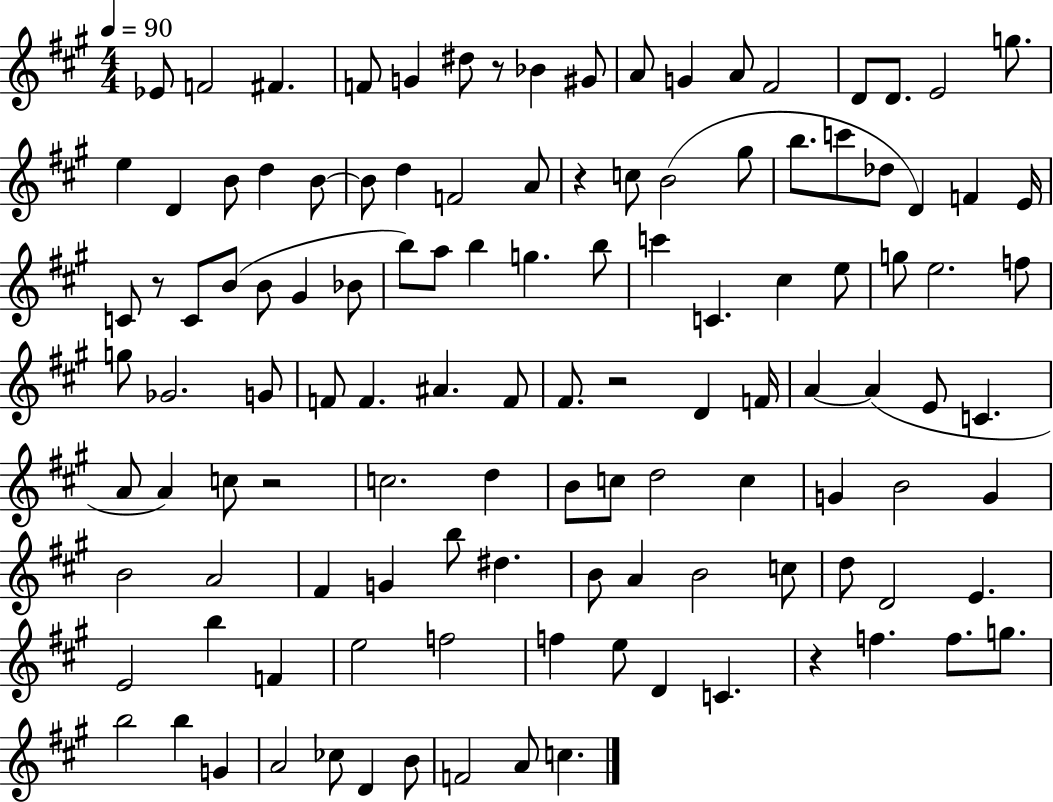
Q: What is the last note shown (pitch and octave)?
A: C5